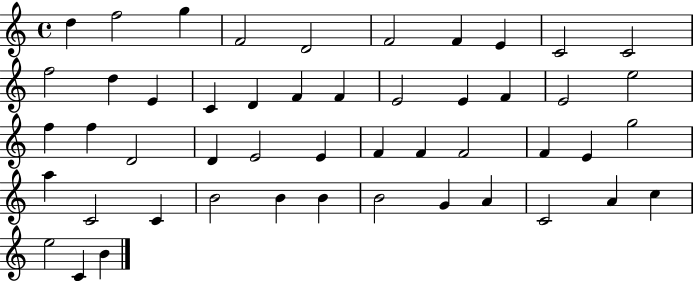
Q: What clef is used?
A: treble